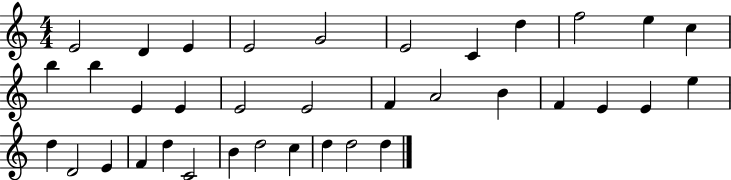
X:1
T:
M:4/4
L:1/8
K:C
E4 D2 E2 | E4 G4 | E4 C2 d2 | f4 e2 c2 |
b2 b2 E2 E2 | E4 E4 | F2 A4 B2 | F2 E2 E2 e2 |
d2 D4 E2 | F2 d2 C4 | B2 d4 c2 | d2 d4 d2 |]